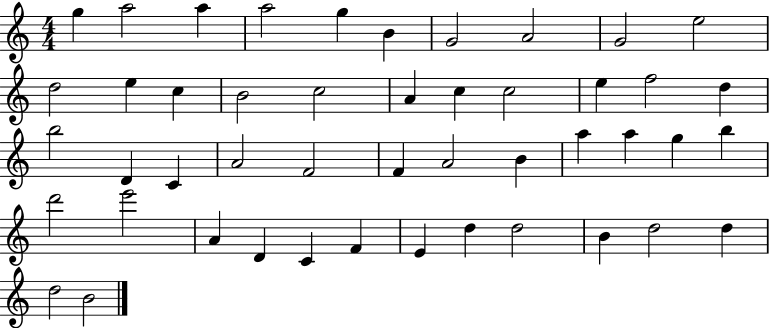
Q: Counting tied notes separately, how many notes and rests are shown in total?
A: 47